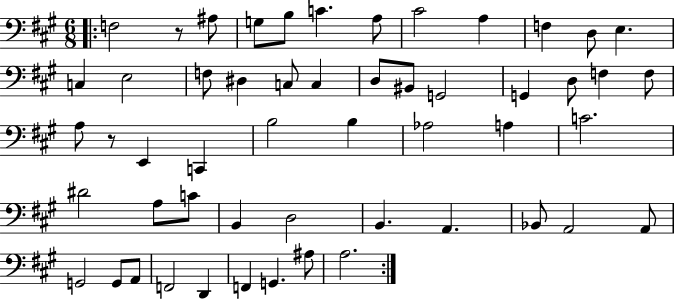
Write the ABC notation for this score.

X:1
T:
M:6/8
L:1/8
K:A clef=bass
|: =F,4 z ^A, | =G, B, =C3 A, | C4 A,2 | =F,2 D, E,3 |
=C,2 E,4 | =F, ^D,2 =C, =C,2 | D, ^B,, =G,,4 | =G,,2 D, =F,2 =F, |
A, z E,,2 =C,,2 | B,4 B,2 | _A,4 =A,2 | =C6 |
^D4 A, =C | B,,2 D,4 | B,,3 A,,3 | _B,, A,,4 A,, |
=G,,4 =G,, A,, | =F,,4 D,,2 | =F,,2 =G,,3 ^A, | A,6 :|